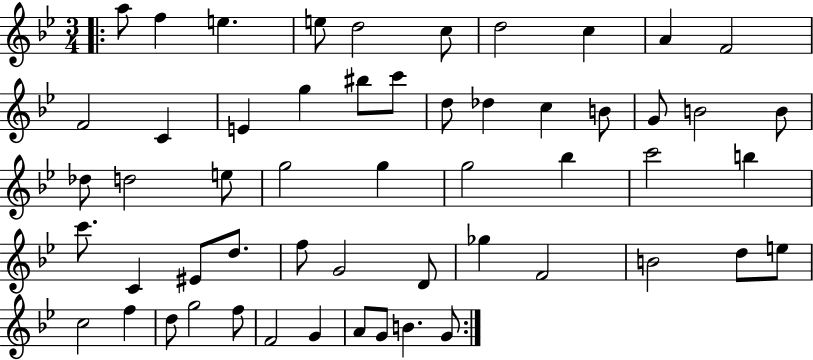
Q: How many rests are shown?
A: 0